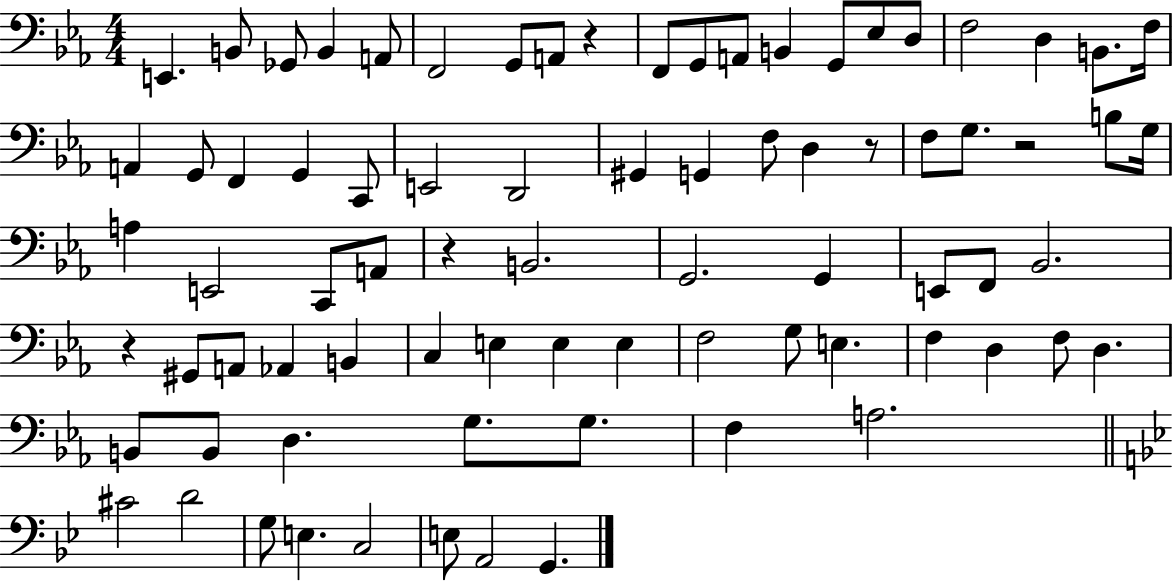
{
  \clef bass
  \numericTimeSignature
  \time 4/4
  \key ees \major
  e,4. b,8 ges,8 b,4 a,8 | f,2 g,8 a,8 r4 | f,8 g,8 a,8 b,4 g,8 ees8 d8 | f2 d4 b,8. f16 | \break a,4 g,8 f,4 g,4 c,8 | e,2 d,2 | gis,4 g,4 f8 d4 r8 | f8 g8. r2 b8 g16 | \break a4 e,2 c,8 a,8 | r4 b,2. | g,2. g,4 | e,8 f,8 bes,2. | \break r4 gis,8 a,8 aes,4 b,4 | c4 e4 e4 e4 | f2 g8 e4. | f4 d4 f8 d4. | \break b,8 b,8 d4. g8. g8. | f4 a2. | \bar "||" \break \key g \minor cis'2 d'2 | g8 e4. c2 | e8 a,2 g,4. | \bar "|."
}